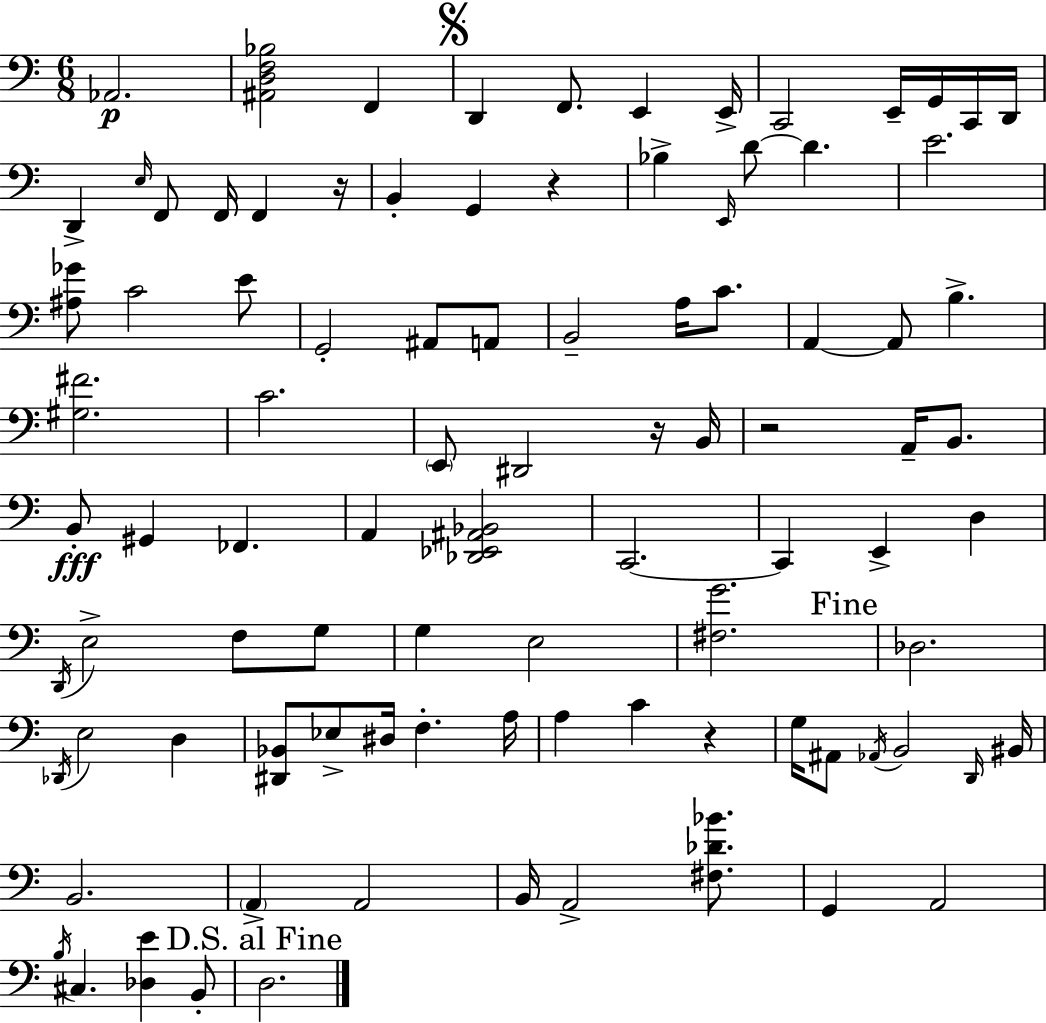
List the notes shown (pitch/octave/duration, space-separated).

Ab2/h. [A#2,D3,F3,Bb3]/h F2/q D2/q F2/e. E2/q E2/s C2/h E2/s G2/s C2/s D2/s D2/q {E3/s} F2/e F2/s F2/q R/s B2/q G2/q R/q Bb3/q {E2/s} D4/e D4/q. E4/h. [A#3,Gb4]/e C4/h E4/e G2/h A#2/e A2/e B2/h A3/s C4/e. A2/q A2/e B3/q. [G#3,F#4]/h. C4/h. E2/e D#2/h R/s B2/s R/h A2/s B2/e. B2/e G#2/q Fb2/q. A2/q [Db2,Eb2,A#2,Bb2]/h C2/h. C2/q E2/q D3/q {D2/s} E3/h F3/e G3/e G3/q E3/h [F#3,G4]/h. Db3/h. {Db2/s} E3/h D3/q [D#2,Bb2]/e Eb3/e D#3/s F3/q. A3/s A3/q C4/q R/q G3/s A#2/e {Ab2/s} B2/h {D2/s} B#2/s B2/h. A2/q A2/h B2/s A2/h [F#3,Db4,Bb4]/e. G2/q A2/h {B3/s} C#3/q. [Db3,E4]/q B2/e D3/h.